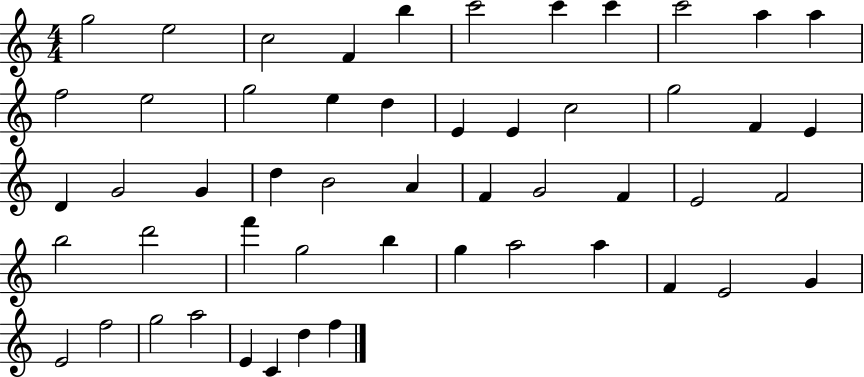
{
  \clef treble
  \numericTimeSignature
  \time 4/4
  \key c \major
  g''2 e''2 | c''2 f'4 b''4 | c'''2 c'''4 c'''4 | c'''2 a''4 a''4 | \break f''2 e''2 | g''2 e''4 d''4 | e'4 e'4 c''2 | g''2 f'4 e'4 | \break d'4 g'2 g'4 | d''4 b'2 a'4 | f'4 g'2 f'4 | e'2 f'2 | \break b''2 d'''2 | f'''4 g''2 b''4 | g''4 a''2 a''4 | f'4 e'2 g'4 | \break e'2 f''2 | g''2 a''2 | e'4 c'4 d''4 f''4 | \bar "|."
}